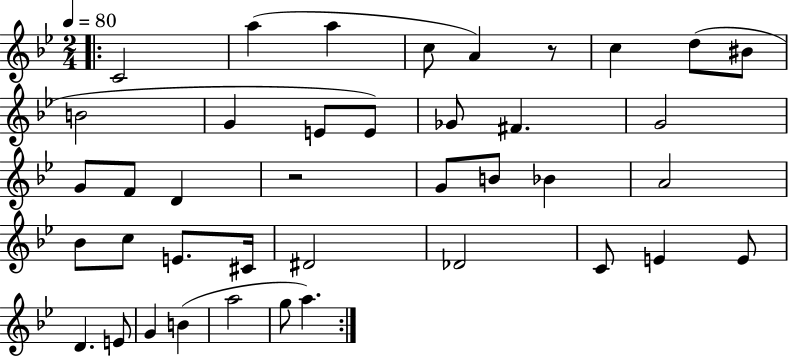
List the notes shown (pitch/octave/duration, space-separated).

C4/h A5/q A5/q C5/e A4/q R/e C5/q D5/e B#4/e B4/h G4/q E4/e E4/e Gb4/e F#4/q. G4/h G4/e F4/e D4/q R/h G4/e B4/e Bb4/q A4/h Bb4/e C5/e E4/e. C#4/s D#4/h Db4/h C4/e E4/q E4/e D4/q. E4/e G4/q B4/q A5/h G5/e A5/q.